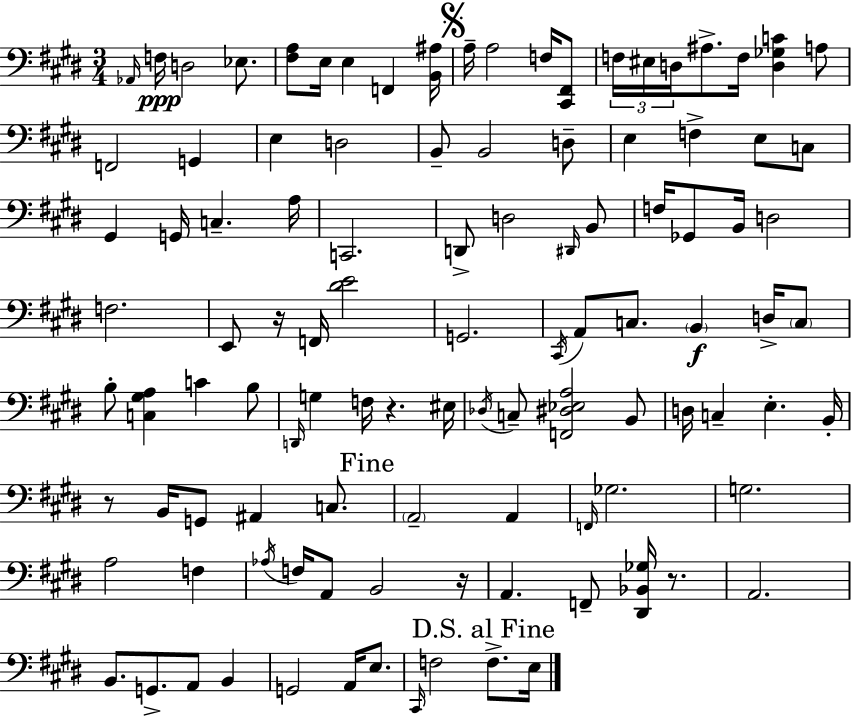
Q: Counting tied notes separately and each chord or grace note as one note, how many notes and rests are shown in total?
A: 106